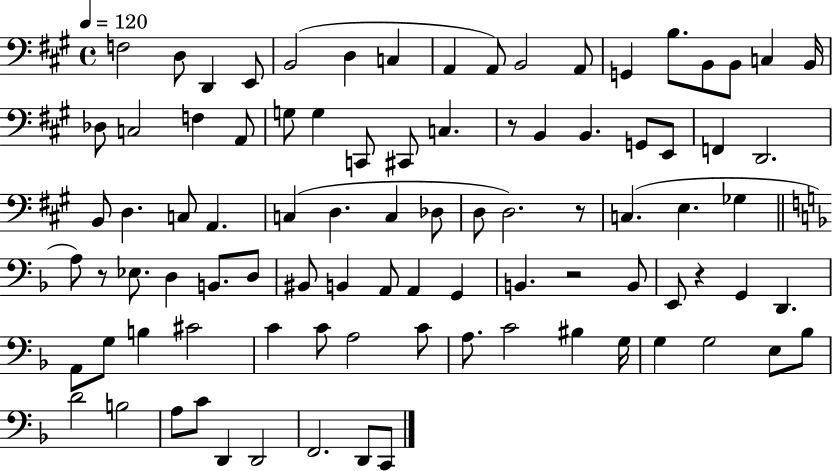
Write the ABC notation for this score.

X:1
T:
M:C
L:1/8
Q:1/4=120
K:A clef=bass
=F,4 D, D,,2 E,, | (B,,4 D,2 =C,2 | A,,2 A,,) B,,4 A,, | =G,,2 B,3/2 B,, B,, =C,2 B,,/2 |
_D, =C,4 =F,2 A,, | =G, =G,2 =C,, ^C,, =C,3 | z B,,2 B,,3 =G,, E,, | =F,,2 D,,6 |
B,, D,3 =C, A,,3 | (=C,2 D,3 =C,2 _D, | D, D,6) z | (=C,3 E,3 _G,2 ||
K:Dm clef=bass
A,) z _E,3/2 D,2 =B,,3/2 D, | ^B,, =B,,2 A,, A,,2 G,,2 | =B,,3 z4 =B,, | E,, z2 G,,2 D,,3 |
A,, G, =B,2 ^C4 | C2 C A,4 C | A,3/2 C4 ^B,2 G,/2 | G,2 G,4 E, B, |
D4 =B,4 | A, C D,,2 D,,4 | F,,6 D,, C,, |]